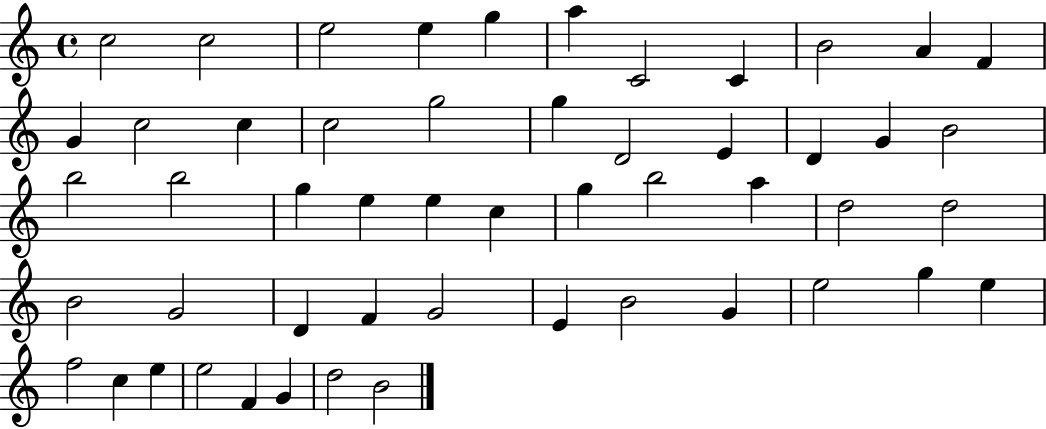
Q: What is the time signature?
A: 4/4